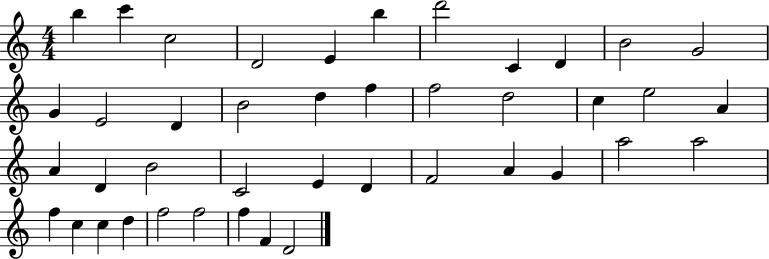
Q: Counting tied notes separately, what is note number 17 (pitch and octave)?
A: F5